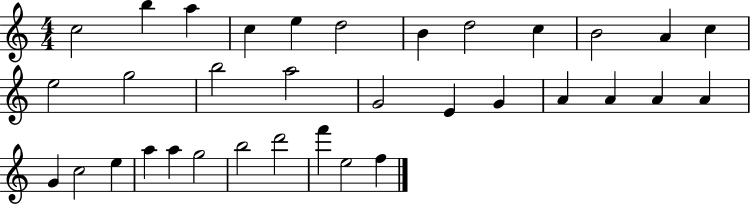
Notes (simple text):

C5/h B5/q A5/q C5/q E5/q D5/h B4/q D5/h C5/q B4/h A4/q C5/q E5/h G5/h B5/h A5/h G4/h E4/q G4/q A4/q A4/q A4/q A4/q G4/q C5/h E5/q A5/q A5/q G5/h B5/h D6/h F6/q E5/h F5/q